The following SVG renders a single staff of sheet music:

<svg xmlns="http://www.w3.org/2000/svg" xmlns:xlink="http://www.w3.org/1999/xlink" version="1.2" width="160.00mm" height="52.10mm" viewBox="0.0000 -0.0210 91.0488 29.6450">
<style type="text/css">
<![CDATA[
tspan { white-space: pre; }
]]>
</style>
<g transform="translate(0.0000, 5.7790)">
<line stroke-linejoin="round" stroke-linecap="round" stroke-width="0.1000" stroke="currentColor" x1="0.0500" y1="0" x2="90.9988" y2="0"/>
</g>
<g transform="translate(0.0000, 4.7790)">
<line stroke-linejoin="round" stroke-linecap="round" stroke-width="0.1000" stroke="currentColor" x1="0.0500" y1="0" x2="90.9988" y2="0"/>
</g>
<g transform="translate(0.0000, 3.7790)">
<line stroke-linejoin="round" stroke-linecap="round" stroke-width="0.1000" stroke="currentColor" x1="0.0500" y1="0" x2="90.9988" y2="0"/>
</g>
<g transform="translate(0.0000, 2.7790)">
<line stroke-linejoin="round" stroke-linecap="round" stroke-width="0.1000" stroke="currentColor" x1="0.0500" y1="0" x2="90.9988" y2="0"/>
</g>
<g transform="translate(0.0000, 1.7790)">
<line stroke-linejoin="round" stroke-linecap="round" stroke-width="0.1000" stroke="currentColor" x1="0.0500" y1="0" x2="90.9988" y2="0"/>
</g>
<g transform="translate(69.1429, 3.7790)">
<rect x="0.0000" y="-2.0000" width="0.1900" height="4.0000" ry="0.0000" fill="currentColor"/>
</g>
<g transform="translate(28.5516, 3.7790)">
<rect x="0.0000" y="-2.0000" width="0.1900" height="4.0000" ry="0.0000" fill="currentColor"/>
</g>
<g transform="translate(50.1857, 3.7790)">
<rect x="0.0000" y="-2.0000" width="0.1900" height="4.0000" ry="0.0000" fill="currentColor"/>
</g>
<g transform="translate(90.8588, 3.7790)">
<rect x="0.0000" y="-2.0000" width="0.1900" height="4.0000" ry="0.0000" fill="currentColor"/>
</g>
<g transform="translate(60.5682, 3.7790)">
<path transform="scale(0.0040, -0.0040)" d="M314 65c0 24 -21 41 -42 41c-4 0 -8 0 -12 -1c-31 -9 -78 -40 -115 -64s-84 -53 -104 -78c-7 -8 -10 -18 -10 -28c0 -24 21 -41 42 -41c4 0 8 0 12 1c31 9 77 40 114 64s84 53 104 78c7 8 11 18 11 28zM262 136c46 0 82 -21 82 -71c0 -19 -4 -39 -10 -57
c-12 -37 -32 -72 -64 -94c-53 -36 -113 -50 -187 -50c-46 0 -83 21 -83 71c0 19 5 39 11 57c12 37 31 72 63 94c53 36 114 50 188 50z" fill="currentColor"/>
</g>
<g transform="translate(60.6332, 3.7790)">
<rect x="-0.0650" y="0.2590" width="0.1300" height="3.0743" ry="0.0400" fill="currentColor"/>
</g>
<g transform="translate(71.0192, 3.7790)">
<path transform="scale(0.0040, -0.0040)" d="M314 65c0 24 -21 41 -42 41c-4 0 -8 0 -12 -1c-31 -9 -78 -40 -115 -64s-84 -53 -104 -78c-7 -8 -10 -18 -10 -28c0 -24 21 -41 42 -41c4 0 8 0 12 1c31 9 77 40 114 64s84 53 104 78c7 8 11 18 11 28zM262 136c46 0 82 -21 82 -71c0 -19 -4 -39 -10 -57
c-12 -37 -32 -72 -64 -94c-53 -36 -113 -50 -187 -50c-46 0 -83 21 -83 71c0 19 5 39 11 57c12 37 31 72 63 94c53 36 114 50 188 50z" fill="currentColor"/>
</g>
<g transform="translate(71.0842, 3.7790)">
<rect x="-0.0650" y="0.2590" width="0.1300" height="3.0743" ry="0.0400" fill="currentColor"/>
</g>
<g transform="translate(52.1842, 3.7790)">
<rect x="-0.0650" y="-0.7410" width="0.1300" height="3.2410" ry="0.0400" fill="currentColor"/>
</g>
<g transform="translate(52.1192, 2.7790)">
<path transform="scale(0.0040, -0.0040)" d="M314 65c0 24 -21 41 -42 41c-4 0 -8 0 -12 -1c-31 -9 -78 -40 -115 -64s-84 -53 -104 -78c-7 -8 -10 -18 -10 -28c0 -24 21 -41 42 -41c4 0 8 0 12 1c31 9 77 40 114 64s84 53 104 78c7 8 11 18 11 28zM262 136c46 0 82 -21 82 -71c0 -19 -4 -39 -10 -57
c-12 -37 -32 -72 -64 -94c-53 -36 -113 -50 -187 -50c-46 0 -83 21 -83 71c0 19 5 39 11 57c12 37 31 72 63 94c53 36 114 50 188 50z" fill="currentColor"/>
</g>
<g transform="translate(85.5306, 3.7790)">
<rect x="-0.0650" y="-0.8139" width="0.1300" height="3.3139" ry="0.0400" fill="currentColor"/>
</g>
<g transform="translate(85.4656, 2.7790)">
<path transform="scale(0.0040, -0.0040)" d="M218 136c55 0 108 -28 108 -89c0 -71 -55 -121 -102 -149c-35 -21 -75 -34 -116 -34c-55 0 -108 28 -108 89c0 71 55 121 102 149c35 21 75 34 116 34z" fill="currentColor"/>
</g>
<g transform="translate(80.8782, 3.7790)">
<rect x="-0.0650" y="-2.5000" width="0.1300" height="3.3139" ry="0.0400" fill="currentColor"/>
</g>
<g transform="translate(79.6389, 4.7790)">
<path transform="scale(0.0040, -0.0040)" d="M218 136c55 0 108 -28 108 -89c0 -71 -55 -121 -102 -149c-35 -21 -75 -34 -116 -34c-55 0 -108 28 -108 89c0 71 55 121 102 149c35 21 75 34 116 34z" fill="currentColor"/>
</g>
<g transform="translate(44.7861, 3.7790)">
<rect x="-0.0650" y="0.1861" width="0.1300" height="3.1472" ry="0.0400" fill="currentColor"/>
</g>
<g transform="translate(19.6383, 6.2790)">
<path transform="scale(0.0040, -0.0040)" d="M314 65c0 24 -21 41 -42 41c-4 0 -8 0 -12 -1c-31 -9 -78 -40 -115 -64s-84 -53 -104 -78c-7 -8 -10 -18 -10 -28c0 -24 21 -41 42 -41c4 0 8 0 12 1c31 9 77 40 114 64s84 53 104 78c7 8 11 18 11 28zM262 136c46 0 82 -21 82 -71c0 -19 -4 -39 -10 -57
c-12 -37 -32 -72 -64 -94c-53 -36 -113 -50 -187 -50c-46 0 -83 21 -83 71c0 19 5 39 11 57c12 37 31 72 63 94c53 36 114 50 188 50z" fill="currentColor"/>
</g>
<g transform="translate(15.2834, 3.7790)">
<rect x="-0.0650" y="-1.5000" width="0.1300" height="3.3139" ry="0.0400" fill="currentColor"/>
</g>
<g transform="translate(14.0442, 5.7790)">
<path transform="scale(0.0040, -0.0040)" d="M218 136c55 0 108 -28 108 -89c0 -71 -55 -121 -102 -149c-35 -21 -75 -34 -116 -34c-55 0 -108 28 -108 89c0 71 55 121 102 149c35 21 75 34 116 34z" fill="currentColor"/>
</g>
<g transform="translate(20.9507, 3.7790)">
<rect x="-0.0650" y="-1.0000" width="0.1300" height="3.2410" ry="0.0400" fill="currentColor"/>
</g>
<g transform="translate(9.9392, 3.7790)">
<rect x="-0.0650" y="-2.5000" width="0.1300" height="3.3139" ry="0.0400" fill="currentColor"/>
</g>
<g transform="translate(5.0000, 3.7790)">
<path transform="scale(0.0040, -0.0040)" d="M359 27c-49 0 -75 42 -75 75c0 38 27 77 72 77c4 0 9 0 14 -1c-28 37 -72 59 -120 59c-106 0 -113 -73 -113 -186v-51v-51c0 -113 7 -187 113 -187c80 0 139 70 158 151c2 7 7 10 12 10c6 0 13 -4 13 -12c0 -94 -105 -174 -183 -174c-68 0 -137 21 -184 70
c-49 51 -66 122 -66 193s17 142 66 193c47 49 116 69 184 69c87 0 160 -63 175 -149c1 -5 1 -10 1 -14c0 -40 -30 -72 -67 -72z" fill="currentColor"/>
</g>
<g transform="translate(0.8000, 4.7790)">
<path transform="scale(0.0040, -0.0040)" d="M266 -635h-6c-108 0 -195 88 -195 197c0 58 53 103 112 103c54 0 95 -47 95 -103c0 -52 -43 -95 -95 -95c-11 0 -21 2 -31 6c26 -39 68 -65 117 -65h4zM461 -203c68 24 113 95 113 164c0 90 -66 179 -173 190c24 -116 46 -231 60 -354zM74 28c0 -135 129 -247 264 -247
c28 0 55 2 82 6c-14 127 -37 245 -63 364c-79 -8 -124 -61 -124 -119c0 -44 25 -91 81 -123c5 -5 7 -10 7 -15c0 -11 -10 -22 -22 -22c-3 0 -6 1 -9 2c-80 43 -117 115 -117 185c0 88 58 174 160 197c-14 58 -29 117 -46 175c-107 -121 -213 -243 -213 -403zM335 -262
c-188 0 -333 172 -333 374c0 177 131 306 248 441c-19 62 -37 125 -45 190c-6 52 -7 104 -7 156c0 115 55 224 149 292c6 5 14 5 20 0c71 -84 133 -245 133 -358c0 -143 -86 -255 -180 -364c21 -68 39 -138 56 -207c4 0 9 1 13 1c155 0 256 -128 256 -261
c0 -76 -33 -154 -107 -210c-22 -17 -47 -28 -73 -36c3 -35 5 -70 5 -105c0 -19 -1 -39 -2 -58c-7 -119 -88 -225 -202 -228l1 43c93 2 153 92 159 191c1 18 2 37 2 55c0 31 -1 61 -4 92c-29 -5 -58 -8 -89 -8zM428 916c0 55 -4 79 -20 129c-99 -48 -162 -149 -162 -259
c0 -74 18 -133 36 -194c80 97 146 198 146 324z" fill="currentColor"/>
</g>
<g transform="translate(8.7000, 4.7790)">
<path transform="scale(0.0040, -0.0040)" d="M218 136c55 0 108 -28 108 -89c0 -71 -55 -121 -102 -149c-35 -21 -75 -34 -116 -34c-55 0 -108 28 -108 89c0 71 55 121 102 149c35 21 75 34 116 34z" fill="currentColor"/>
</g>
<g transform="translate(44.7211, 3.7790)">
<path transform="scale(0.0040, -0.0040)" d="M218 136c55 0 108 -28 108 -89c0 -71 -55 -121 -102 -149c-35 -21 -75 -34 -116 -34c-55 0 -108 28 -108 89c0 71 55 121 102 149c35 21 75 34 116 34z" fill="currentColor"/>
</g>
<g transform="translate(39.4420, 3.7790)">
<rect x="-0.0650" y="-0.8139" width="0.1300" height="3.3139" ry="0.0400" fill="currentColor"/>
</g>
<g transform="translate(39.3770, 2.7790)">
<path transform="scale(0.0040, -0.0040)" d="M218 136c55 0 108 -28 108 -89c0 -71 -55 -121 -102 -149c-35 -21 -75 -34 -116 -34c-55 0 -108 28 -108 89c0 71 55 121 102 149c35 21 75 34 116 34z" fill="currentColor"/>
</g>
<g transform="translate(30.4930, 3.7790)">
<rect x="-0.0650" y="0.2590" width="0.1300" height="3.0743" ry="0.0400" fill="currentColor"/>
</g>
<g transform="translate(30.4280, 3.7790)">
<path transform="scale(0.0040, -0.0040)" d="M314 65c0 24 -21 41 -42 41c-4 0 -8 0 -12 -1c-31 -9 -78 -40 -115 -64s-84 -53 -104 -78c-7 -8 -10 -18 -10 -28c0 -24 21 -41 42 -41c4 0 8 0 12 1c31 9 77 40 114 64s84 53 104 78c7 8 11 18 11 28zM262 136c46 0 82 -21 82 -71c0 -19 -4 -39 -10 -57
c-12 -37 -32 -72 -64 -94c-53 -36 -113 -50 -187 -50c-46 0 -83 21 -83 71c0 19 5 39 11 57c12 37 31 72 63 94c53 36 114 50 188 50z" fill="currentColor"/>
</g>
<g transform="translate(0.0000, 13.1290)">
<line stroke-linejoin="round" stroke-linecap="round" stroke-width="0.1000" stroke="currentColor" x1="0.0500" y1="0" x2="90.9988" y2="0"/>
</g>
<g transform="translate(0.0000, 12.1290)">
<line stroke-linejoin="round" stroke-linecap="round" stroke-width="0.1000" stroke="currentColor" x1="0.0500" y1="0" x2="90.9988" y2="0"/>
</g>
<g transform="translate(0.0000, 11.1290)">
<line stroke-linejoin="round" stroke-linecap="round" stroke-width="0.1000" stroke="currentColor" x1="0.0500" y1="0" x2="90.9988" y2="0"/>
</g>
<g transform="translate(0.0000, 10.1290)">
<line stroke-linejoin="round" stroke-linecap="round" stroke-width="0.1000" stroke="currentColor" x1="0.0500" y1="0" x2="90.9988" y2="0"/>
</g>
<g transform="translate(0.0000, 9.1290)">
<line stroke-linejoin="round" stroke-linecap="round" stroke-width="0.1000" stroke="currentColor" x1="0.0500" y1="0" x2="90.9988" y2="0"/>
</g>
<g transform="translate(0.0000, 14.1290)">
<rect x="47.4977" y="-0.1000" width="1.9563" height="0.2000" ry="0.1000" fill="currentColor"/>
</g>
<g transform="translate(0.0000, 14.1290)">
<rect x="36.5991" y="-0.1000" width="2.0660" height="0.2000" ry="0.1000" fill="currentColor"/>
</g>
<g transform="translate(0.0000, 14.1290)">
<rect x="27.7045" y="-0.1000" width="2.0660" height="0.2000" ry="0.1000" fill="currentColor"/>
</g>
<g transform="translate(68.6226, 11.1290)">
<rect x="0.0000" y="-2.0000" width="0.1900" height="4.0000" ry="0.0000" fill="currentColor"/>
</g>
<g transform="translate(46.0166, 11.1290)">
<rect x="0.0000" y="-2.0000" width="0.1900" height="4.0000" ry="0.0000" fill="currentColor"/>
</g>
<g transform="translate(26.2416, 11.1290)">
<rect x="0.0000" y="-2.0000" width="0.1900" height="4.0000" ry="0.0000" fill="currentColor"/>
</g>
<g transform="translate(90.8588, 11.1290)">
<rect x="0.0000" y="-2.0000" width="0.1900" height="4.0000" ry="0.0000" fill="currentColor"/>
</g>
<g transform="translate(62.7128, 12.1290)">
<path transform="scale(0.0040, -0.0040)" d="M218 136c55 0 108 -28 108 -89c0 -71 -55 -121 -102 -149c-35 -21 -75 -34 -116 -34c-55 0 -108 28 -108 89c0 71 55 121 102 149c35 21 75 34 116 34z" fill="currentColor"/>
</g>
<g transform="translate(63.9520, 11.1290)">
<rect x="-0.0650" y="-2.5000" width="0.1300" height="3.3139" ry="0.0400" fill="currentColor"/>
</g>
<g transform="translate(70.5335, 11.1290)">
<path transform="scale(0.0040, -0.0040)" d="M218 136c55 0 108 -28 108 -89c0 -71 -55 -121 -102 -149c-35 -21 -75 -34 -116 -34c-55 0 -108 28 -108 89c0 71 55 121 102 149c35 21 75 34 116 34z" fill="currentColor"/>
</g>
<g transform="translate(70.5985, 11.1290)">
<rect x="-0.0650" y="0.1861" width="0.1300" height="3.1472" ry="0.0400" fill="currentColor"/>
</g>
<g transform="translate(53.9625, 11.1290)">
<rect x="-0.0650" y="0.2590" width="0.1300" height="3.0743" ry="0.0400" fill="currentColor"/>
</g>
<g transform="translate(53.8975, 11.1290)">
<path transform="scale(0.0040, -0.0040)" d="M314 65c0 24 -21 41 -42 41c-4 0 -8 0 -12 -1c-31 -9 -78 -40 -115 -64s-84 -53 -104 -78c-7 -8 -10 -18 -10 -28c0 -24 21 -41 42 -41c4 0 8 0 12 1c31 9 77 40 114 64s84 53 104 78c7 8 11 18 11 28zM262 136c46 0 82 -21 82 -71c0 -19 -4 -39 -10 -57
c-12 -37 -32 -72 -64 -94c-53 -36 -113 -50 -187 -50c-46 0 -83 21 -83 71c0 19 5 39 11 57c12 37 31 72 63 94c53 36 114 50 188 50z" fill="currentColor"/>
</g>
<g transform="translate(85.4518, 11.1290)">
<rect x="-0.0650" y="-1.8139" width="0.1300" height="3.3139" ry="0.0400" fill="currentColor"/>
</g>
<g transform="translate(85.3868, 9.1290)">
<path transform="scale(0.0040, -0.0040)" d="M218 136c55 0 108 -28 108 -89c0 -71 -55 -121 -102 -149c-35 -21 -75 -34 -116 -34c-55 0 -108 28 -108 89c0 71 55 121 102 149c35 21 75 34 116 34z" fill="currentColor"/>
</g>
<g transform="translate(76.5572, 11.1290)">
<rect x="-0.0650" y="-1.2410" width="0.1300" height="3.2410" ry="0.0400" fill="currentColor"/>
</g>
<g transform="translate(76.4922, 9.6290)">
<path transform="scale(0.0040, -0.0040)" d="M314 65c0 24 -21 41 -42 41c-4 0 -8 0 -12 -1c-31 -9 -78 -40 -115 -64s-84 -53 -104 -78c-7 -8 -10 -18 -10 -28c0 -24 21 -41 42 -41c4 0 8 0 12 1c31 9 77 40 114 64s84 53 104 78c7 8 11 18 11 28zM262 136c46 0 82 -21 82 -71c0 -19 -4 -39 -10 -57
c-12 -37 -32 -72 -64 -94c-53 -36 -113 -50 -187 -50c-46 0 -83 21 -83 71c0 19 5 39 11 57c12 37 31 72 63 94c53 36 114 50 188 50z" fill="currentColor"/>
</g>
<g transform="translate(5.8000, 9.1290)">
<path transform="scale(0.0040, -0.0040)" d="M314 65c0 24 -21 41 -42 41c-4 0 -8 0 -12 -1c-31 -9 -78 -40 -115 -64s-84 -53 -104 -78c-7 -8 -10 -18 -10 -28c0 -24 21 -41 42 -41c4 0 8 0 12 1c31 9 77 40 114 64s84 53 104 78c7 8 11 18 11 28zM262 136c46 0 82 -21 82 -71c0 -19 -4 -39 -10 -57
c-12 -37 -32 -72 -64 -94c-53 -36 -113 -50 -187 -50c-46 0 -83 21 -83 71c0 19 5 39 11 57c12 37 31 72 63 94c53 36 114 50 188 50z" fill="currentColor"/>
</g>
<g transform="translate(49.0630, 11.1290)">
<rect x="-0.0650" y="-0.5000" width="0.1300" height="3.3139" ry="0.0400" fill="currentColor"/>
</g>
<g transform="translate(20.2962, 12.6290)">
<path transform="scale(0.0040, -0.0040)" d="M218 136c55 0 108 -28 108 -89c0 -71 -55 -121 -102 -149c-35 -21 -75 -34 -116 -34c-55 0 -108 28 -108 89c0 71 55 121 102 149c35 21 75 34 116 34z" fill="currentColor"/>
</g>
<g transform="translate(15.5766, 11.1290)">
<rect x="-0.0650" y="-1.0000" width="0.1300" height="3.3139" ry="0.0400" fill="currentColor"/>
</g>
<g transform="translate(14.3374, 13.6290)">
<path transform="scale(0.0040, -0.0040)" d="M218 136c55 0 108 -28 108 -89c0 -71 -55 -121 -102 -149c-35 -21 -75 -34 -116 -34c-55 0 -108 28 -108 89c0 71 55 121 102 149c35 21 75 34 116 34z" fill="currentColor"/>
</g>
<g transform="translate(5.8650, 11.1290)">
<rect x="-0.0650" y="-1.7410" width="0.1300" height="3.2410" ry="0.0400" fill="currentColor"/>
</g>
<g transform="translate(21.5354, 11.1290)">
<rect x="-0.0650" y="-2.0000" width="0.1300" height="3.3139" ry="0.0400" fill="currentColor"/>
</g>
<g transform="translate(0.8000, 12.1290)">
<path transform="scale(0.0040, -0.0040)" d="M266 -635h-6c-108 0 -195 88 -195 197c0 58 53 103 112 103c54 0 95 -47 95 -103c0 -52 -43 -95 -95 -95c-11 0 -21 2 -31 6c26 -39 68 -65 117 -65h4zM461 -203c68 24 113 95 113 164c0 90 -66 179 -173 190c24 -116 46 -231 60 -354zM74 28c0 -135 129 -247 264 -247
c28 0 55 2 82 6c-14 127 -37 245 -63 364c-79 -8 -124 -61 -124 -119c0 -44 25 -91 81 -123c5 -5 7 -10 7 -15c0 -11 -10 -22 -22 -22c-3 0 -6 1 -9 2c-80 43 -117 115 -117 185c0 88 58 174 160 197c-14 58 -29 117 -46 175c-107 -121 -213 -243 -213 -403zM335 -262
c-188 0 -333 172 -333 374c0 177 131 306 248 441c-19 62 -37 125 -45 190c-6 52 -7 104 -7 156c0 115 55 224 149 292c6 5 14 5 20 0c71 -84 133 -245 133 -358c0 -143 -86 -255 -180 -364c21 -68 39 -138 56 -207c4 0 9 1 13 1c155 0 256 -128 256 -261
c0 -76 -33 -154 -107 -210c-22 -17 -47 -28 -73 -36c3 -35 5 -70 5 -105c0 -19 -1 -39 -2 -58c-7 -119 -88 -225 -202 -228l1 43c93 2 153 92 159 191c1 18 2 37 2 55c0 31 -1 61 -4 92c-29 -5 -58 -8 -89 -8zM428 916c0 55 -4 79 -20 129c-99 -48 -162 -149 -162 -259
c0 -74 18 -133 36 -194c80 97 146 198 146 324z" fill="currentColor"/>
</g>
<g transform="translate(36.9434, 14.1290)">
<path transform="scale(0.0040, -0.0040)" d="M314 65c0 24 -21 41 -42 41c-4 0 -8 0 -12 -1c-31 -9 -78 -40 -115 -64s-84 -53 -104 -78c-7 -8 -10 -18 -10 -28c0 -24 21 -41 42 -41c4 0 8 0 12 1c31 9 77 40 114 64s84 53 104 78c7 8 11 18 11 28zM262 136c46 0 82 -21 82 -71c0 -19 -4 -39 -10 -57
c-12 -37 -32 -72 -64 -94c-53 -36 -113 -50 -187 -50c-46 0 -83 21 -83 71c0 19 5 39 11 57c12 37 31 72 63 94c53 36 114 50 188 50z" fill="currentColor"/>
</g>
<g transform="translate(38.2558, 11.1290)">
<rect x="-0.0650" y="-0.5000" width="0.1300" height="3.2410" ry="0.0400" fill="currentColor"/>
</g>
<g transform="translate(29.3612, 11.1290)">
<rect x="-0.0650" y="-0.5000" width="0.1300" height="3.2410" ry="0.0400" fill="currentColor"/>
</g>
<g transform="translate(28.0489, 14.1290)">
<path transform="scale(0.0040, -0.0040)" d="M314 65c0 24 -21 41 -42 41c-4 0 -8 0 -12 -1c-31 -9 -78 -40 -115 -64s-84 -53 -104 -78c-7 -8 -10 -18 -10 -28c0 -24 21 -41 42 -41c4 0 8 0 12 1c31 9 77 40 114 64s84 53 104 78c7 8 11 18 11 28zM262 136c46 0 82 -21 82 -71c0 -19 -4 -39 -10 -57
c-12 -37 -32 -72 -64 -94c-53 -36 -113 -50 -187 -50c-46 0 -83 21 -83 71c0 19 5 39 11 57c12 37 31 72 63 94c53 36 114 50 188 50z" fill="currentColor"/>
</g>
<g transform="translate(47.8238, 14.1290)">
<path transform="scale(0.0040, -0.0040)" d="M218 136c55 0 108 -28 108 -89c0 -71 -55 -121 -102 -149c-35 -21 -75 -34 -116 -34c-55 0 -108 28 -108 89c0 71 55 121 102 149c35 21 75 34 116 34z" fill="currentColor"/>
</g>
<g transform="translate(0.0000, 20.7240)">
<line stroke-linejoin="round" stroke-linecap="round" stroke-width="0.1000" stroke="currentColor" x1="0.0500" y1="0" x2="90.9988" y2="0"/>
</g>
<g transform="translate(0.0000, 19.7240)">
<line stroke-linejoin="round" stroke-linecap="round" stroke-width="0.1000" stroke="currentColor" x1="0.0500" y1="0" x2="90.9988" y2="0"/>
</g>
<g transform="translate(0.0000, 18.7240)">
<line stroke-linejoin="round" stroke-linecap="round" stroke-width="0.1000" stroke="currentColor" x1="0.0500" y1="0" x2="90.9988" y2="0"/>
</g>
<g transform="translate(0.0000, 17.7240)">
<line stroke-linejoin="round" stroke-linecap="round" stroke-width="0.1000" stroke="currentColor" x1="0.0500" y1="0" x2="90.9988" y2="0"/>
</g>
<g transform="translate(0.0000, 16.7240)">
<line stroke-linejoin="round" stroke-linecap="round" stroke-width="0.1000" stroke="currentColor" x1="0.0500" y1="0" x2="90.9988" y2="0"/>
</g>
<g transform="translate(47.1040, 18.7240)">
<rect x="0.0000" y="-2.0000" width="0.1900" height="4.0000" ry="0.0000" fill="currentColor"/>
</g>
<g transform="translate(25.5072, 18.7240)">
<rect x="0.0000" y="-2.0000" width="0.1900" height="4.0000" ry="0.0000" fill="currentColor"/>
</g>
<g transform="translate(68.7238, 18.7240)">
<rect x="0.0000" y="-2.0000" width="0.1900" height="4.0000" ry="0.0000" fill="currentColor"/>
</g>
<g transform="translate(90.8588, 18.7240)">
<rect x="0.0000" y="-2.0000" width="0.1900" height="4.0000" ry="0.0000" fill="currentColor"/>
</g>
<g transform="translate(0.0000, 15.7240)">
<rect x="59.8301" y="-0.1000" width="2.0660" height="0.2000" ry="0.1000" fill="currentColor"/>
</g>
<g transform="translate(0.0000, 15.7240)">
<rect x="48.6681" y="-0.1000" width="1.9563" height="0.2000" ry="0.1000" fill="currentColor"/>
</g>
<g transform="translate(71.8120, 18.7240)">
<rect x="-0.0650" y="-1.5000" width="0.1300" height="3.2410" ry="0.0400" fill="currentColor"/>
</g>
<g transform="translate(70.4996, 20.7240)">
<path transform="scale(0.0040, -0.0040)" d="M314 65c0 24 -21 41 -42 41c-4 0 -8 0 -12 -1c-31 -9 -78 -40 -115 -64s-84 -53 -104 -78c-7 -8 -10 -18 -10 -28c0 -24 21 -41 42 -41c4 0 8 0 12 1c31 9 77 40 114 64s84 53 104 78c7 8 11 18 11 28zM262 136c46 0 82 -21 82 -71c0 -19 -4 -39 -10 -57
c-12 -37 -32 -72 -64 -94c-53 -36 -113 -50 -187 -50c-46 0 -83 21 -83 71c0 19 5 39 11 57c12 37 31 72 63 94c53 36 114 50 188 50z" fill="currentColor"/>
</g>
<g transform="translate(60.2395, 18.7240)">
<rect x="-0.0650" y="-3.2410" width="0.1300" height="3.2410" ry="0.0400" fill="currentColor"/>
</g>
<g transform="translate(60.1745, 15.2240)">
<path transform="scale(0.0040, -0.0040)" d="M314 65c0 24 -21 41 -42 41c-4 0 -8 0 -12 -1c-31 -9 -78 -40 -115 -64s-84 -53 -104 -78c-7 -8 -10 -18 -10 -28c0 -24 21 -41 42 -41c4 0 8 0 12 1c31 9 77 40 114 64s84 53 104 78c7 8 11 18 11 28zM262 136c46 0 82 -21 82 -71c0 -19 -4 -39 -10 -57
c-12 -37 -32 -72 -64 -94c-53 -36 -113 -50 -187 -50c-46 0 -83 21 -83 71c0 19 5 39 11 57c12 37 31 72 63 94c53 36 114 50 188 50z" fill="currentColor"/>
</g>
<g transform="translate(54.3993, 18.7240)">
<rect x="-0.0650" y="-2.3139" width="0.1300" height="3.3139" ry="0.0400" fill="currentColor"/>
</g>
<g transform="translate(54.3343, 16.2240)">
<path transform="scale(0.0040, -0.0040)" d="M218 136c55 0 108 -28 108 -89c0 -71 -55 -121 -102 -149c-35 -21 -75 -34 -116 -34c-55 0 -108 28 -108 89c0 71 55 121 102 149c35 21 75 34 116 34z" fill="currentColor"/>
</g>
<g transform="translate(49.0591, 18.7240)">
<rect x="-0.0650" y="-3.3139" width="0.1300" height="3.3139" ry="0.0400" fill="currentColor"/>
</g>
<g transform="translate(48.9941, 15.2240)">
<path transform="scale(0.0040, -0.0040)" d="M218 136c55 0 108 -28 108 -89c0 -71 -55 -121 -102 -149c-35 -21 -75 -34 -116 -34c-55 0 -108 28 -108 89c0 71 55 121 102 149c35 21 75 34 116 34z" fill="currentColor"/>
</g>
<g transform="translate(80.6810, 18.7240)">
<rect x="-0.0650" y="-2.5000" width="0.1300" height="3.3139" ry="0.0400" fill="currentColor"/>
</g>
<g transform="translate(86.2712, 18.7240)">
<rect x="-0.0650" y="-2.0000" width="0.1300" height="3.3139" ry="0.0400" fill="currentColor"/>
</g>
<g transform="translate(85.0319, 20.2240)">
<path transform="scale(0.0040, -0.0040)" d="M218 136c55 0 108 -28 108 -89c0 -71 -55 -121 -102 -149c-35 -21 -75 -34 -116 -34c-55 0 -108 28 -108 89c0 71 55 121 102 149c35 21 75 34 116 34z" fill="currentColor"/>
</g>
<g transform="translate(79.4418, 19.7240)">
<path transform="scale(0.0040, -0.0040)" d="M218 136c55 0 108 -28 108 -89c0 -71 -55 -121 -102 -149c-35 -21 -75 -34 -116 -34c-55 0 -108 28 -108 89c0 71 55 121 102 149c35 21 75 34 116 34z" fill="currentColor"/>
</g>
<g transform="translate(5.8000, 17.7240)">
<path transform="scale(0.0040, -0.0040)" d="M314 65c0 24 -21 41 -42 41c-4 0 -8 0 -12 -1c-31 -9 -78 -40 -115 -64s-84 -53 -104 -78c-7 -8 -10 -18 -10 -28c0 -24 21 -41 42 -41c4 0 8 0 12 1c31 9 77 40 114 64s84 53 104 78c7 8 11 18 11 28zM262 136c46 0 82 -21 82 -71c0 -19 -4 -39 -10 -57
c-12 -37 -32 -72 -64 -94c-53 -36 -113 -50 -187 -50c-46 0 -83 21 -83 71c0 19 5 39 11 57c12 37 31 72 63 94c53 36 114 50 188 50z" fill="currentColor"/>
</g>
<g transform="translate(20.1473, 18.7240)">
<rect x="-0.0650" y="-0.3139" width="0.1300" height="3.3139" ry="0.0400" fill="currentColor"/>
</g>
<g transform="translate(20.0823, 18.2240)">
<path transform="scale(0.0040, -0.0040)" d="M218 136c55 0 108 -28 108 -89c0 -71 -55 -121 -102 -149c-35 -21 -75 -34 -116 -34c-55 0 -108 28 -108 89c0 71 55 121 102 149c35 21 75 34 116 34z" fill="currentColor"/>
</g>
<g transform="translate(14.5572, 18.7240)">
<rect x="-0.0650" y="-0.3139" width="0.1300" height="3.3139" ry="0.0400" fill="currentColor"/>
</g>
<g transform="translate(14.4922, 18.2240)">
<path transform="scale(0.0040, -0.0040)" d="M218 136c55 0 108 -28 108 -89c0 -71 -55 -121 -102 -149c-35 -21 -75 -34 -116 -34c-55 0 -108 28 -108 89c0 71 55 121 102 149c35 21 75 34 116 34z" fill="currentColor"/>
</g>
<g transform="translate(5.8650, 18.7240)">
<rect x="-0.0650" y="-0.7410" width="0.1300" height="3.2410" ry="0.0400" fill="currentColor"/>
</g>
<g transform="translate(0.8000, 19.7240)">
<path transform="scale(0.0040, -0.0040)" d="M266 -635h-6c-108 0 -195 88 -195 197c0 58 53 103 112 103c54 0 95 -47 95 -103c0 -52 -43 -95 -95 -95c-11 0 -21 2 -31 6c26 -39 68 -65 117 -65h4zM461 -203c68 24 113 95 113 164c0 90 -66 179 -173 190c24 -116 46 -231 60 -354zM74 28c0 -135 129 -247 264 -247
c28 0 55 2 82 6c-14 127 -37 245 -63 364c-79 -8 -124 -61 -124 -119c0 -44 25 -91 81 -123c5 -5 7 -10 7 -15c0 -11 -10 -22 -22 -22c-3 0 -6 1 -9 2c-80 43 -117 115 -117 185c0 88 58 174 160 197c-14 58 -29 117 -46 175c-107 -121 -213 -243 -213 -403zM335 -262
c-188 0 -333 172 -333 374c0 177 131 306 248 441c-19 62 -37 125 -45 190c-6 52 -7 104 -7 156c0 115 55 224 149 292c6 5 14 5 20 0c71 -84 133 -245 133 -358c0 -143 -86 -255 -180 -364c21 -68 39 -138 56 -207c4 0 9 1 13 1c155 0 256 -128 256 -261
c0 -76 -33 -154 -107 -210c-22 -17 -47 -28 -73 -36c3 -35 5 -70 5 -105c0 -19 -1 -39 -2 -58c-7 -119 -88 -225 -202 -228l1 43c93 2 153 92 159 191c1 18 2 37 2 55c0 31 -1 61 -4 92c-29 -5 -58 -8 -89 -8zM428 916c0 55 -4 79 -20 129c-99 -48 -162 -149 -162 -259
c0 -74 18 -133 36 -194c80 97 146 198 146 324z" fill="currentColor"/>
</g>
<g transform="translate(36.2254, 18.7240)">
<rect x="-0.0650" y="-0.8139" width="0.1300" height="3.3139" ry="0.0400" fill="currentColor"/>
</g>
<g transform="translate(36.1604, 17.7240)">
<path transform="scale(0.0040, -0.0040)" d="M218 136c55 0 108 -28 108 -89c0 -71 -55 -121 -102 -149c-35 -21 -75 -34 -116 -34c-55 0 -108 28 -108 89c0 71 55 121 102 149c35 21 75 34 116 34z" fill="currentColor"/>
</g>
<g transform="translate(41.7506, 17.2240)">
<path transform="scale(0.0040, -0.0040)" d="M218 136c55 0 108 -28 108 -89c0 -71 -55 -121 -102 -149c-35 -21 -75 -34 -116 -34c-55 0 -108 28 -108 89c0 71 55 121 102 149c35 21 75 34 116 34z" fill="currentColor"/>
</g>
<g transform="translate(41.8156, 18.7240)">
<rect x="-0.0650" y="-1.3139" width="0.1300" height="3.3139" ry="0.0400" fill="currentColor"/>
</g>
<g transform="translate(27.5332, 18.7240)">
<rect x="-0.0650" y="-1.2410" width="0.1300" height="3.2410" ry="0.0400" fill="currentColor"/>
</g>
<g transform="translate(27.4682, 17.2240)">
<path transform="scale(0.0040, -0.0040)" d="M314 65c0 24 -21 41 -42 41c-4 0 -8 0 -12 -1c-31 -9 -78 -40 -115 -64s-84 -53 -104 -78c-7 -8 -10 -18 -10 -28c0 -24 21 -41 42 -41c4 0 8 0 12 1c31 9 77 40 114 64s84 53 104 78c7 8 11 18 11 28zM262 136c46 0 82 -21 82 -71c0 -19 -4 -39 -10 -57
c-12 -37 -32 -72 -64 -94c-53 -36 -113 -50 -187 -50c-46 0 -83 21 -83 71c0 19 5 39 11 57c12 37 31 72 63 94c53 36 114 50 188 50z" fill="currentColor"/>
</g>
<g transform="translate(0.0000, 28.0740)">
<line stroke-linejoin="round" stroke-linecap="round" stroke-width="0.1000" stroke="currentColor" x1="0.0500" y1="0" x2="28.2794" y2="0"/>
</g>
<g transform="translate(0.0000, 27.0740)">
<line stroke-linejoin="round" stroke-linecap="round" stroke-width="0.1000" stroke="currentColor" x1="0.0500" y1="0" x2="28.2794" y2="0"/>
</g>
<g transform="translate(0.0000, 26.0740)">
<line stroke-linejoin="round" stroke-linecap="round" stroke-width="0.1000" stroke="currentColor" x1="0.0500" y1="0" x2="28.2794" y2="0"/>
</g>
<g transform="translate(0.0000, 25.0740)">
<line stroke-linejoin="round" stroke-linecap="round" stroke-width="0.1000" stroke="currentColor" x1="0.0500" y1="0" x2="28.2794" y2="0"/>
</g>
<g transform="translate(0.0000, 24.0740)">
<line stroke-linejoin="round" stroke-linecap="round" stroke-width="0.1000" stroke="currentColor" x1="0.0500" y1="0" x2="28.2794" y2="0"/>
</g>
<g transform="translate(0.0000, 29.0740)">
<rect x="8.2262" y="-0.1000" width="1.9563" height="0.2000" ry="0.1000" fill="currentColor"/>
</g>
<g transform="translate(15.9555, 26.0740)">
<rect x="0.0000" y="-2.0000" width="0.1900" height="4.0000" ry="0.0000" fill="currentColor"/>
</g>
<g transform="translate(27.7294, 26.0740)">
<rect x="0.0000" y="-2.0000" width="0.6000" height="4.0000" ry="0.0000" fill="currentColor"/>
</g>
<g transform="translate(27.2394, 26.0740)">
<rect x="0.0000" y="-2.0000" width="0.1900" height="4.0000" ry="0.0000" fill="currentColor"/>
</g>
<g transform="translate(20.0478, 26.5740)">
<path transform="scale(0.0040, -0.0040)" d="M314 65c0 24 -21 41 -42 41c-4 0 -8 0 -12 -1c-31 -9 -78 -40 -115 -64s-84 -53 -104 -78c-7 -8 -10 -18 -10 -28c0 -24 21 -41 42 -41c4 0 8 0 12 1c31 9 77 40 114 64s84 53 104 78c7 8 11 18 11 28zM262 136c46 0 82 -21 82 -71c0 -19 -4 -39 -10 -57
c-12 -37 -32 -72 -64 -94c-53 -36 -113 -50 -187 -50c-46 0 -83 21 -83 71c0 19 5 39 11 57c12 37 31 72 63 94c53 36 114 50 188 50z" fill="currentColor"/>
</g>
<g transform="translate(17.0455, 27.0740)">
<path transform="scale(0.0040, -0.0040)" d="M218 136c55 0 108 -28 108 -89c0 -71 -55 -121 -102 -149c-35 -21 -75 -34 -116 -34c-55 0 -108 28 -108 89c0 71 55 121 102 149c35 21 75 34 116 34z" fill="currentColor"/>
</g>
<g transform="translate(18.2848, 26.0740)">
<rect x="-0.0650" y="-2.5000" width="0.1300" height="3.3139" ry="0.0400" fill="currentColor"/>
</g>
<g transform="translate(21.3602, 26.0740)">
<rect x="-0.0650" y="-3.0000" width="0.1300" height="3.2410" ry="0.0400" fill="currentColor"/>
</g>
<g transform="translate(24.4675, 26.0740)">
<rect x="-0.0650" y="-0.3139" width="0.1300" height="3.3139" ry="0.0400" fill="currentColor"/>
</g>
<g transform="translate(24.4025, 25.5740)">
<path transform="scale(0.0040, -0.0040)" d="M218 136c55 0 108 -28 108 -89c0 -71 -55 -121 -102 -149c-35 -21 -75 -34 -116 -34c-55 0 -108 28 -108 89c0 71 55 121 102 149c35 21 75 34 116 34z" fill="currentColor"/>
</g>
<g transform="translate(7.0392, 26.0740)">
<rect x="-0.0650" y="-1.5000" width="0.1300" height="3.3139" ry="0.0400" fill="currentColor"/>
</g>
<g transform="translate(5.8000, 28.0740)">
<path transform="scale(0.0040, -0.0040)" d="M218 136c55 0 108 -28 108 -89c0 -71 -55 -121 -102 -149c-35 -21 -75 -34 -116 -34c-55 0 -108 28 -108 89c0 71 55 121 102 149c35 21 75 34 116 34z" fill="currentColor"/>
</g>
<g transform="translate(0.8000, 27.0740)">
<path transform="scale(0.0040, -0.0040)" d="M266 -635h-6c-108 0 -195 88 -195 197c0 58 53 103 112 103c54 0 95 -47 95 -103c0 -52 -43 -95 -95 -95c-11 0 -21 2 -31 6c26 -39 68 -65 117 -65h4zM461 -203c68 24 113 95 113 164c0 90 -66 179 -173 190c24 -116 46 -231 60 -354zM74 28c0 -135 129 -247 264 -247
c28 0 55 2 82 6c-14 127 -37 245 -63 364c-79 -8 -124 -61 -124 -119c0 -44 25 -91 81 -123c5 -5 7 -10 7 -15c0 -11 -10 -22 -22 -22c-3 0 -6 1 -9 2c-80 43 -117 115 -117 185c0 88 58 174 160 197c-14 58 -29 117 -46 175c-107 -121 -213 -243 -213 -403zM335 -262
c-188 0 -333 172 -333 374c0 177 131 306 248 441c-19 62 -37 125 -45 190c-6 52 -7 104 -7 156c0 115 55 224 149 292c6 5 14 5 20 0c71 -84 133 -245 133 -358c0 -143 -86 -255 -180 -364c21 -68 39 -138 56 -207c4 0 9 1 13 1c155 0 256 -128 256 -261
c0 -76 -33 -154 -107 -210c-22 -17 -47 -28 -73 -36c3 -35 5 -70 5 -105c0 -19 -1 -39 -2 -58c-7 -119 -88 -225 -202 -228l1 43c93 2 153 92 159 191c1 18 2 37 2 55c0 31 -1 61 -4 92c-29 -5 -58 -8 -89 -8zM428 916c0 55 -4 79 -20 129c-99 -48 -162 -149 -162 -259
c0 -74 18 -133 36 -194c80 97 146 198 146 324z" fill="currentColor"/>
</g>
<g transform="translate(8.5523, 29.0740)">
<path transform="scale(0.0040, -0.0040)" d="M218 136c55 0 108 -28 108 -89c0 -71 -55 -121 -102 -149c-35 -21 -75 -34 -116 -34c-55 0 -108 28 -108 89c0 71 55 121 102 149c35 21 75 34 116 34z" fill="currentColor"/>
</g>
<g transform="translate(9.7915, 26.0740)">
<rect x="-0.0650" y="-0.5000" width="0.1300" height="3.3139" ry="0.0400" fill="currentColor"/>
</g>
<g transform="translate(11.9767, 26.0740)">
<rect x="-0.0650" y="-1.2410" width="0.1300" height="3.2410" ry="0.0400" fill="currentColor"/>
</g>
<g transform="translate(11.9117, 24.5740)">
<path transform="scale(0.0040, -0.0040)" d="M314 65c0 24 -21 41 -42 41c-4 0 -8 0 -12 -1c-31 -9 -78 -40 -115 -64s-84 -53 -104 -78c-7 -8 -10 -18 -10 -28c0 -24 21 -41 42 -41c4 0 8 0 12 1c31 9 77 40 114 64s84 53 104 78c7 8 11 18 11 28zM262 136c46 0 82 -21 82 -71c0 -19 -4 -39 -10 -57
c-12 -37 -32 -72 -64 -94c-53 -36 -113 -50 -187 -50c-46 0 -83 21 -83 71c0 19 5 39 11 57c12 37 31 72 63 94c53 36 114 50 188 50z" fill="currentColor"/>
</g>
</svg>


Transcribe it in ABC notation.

X:1
T:
M:C
L:1/8
K:C
G2 E2 D4 | B4 d2 B2 | d4 B4 | B4 G2 d2 |
f4 D2 F2 | C4 C4 | C2 B4 G2 | B2 e4 f2 |
d4 c2 c2 | e4 d2 e2 | b2 g2 b4 | E4 G2 F2 |
E2 C2 e4 | G2 A4 c2 |]